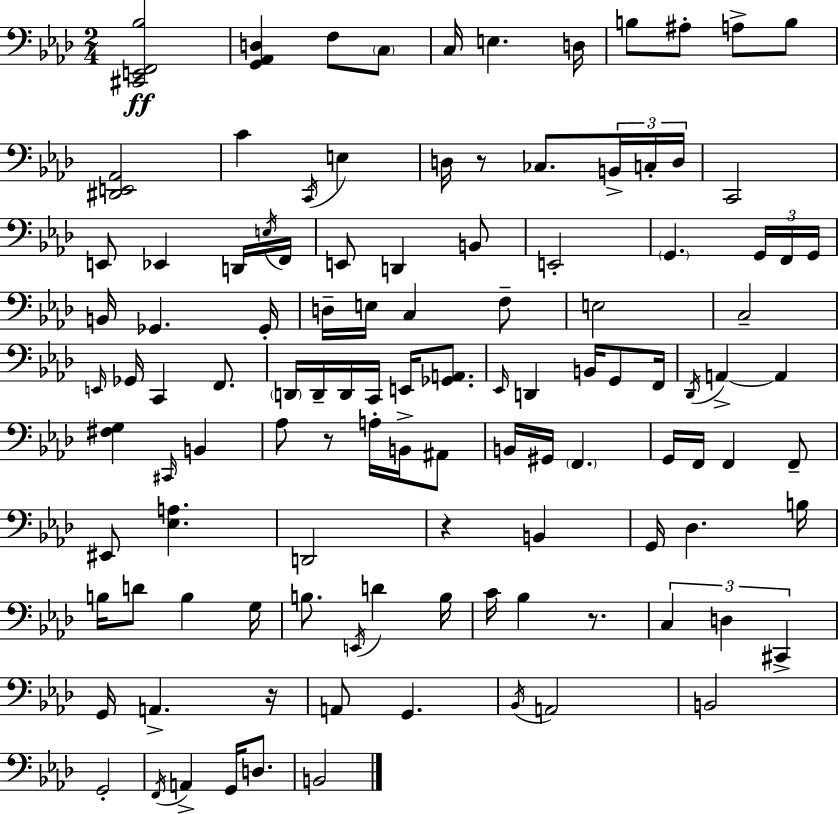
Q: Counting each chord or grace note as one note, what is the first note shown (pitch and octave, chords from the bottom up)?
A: [C#2,E2,F2,Bb3]